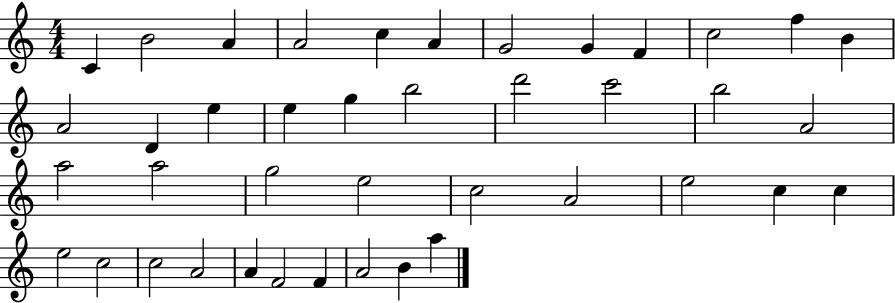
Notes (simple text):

C4/q B4/h A4/q A4/h C5/q A4/q G4/h G4/q F4/q C5/h F5/q B4/q A4/h D4/q E5/q E5/q G5/q B5/h D6/h C6/h B5/h A4/h A5/h A5/h G5/h E5/h C5/h A4/h E5/h C5/q C5/q E5/h C5/h C5/h A4/h A4/q F4/h F4/q A4/h B4/q A5/q